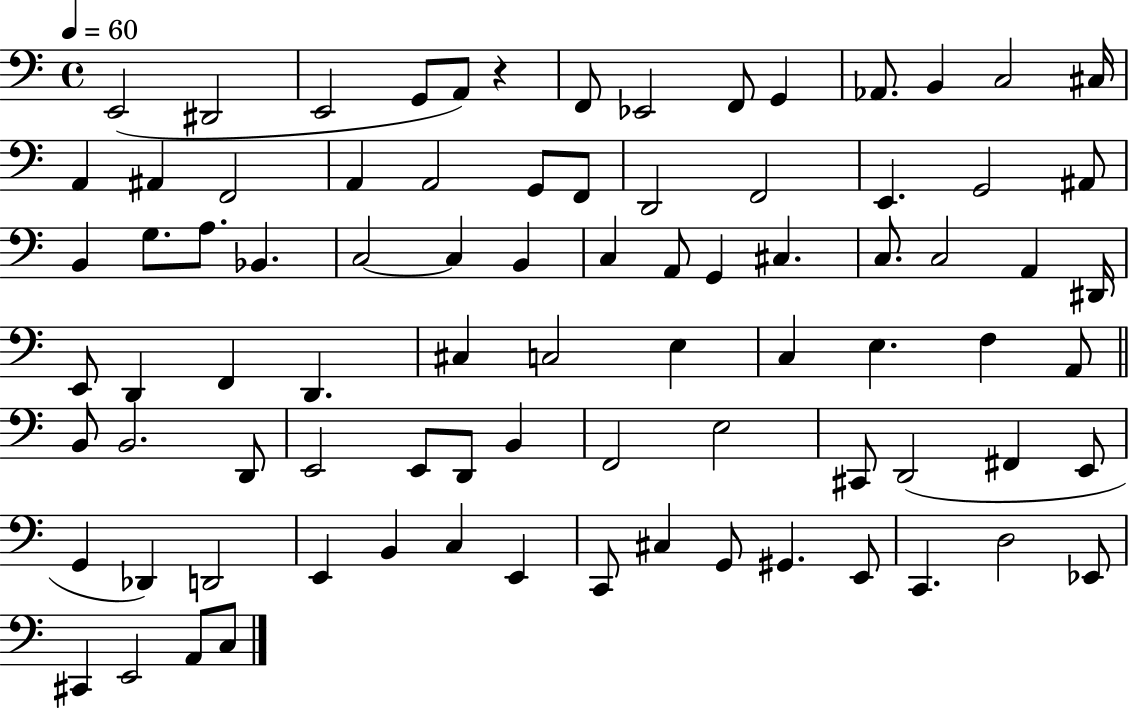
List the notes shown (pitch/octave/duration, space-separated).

E2/h D#2/h E2/h G2/e A2/e R/q F2/e Eb2/h F2/e G2/q Ab2/e. B2/q C3/h C#3/s A2/q A#2/q F2/h A2/q A2/h G2/e F2/e D2/h F2/h E2/q. G2/h A#2/e B2/q G3/e. A3/e. Bb2/q. C3/h C3/q B2/q C3/q A2/e G2/q C#3/q. C3/e. C3/h A2/q D#2/s E2/e D2/q F2/q D2/q. C#3/q C3/h E3/q C3/q E3/q. F3/q A2/e B2/e B2/h. D2/e E2/h E2/e D2/e B2/q F2/h E3/h C#2/e D2/h F#2/q E2/e G2/q Db2/q D2/h E2/q B2/q C3/q E2/q C2/e C#3/q G2/e G#2/q. E2/e C2/q. D3/h Eb2/e C#2/q E2/h A2/e C3/e